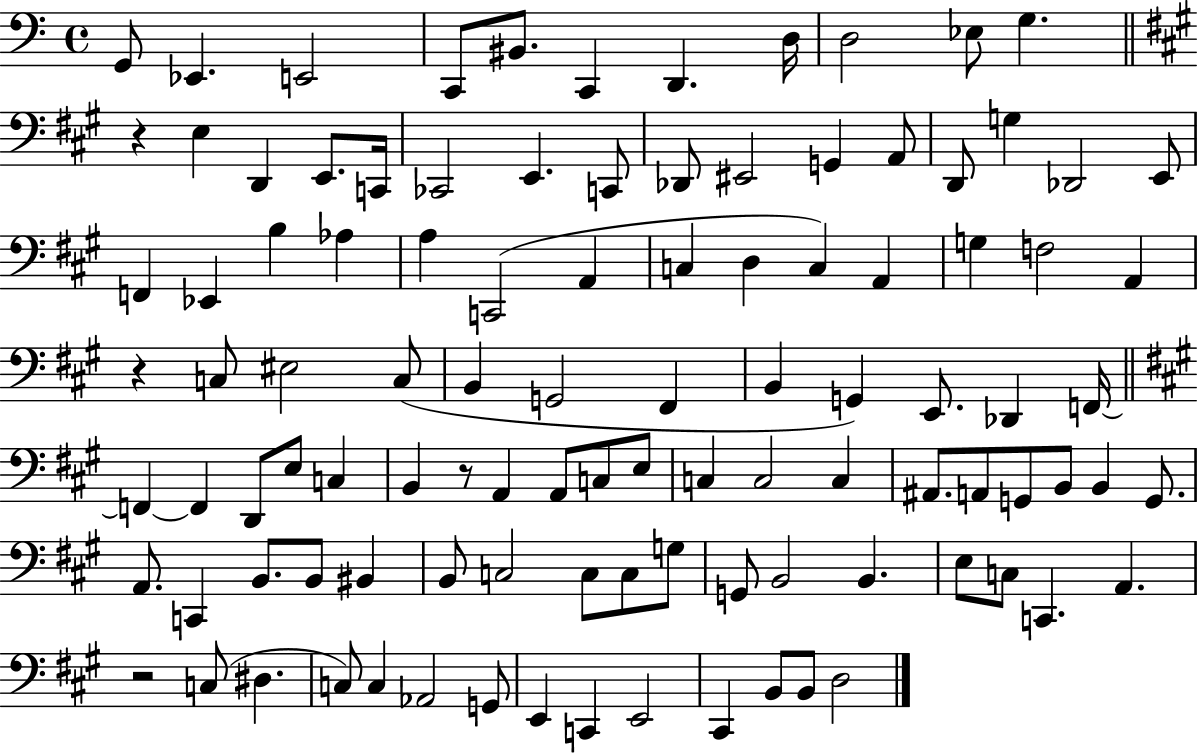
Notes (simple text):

G2/e Eb2/q. E2/h C2/e B#2/e. C2/q D2/q. D3/s D3/h Eb3/e G3/q. R/q E3/q D2/q E2/e. C2/s Cb2/h E2/q. C2/e Db2/e E#2/h G2/q A2/e D2/e G3/q Db2/h E2/e F2/q Eb2/q B3/q Ab3/q A3/q C2/h A2/q C3/q D3/q C3/q A2/q G3/q F3/h A2/q R/q C3/e E#3/h C3/e B2/q G2/h F#2/q B2/q G2/q E2/e. Db2/q F2/s F2/q F2/q D2/e E3/e C3/q B2/q R/e A2/q A2/e C3/e E3/e C3/q C3/h C3/q A#2/e. A2/e G2/e B2/e B2/q G2/e. A2/e. C2/q B2/e. B2/e B#2/q B2/e C3/h C3/e C3/e G3/e G2/e B2/h B2/q. E3/e C3/e C2/q. A2/q. R/h C3/e D#3/q. C3/e C3/q Ab2/h G2/e E2/q C2/q E2/h C#2/q B2/e B2/e D3/h